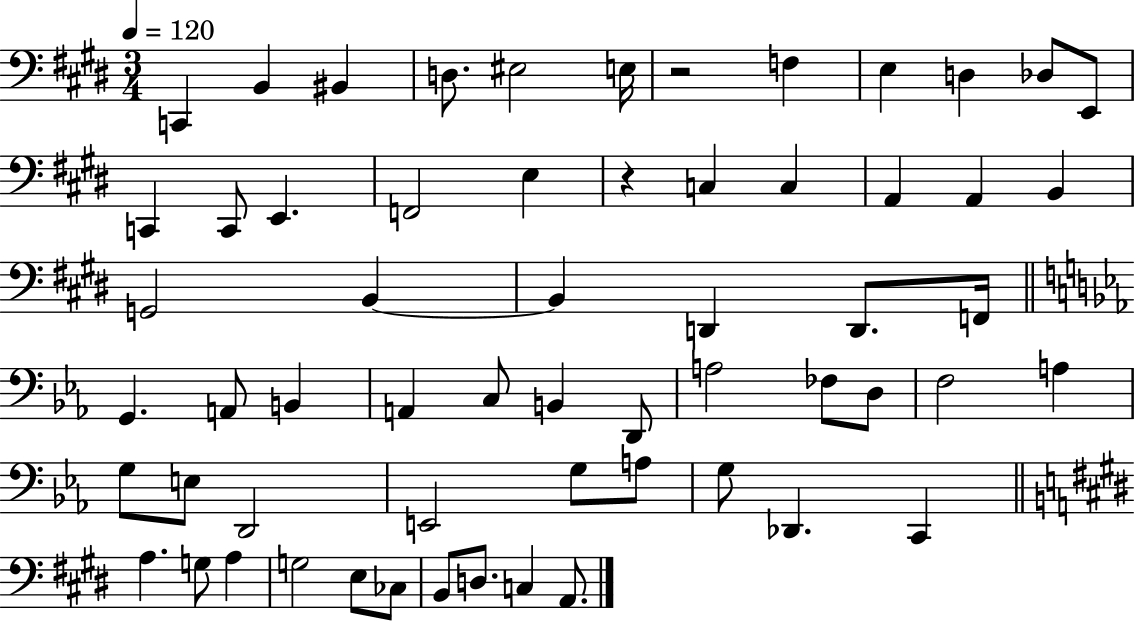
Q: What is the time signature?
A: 3/4